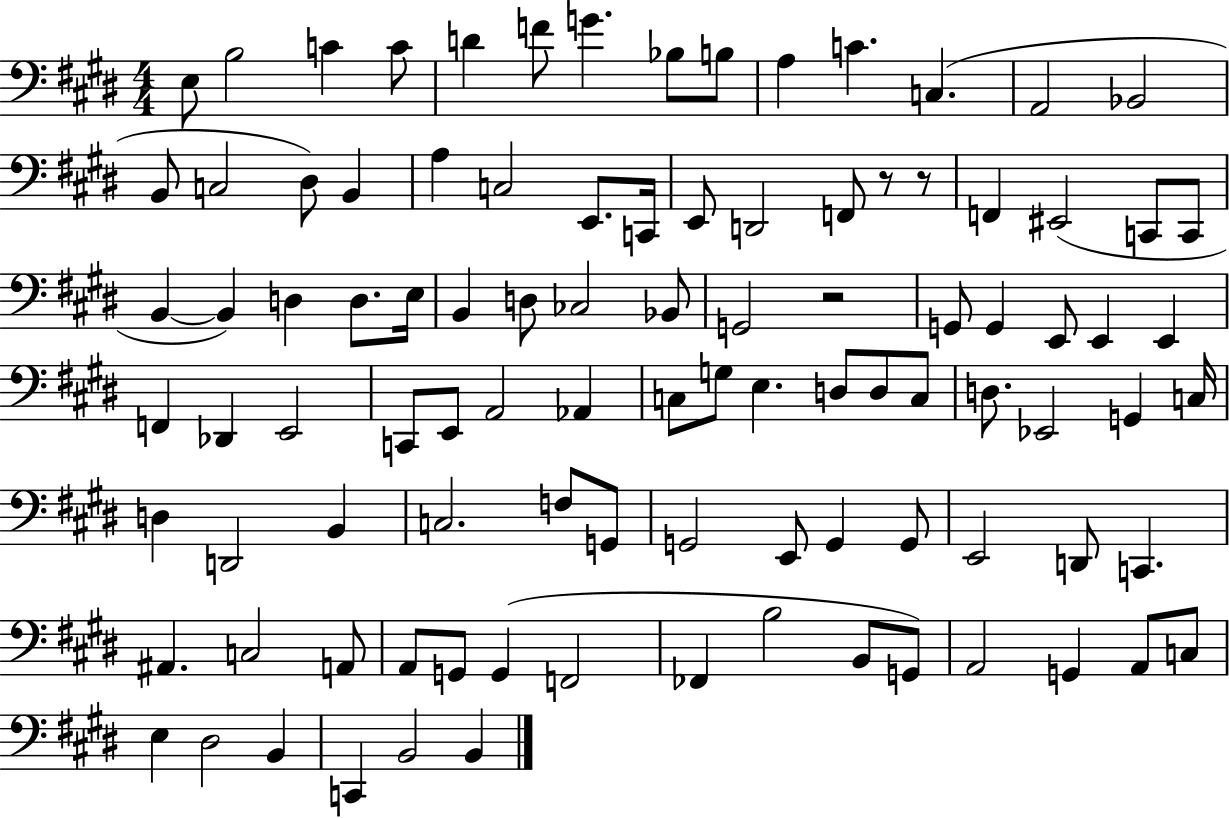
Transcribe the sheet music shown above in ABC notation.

X:1
T:
M:4/4
L:1/8
K:E clef=bass
E, B,4 =C2 =C | =D2 =F =G3 _B, =B, | A,2 =C3 (=C,3 | A,,4 _B,,4 |
B,, =C,4 D,) B,,2 | A,2 =C,4 E,,3/2 =C,,/2 | E,, =D,,4 =F,, z z | =F,,2 (^E,,4 =C,, =C,, |
B,,2- B,,2) =D,2 =D,3/2 E,/2 | B,,2 =D, _C,4 _B,, | =G,,4 z4 | =G,, =G,,2 E,, E,,2 E,,2 |
=F,,2 _D,,2 E,,4 | =C,, E,, A,,4 _A,,2 | =C, =G, E,3 =D, =D, =C, | =D,3/2 _E,,4 =G,,2 =C,/2 |
=D,2 =D,,4 B,,2 | =C,6 =F, =G,, | =G,,4 E,, =G,,2 =G,, | E,,4 =D,, =C,,3 |
^A,,3 =C,4 =A,, | A,, =G,, (=G,,2 =F,,4 | _F,,2 B,4 B,, =G,,) | A,,4 =G,,2 A,, =C, |
E,2 D,4 B,,2 | =C,,2 B,,4 B,,2 |]